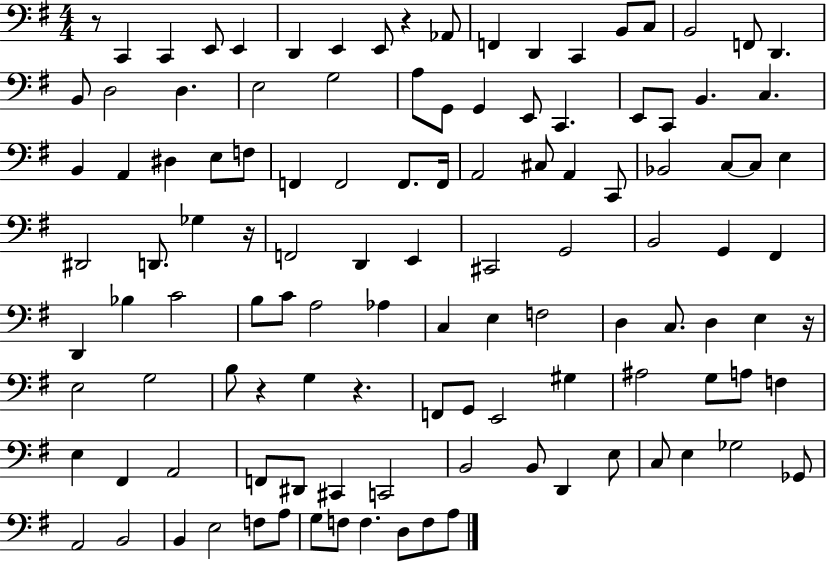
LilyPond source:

{
  \clef bass
  \numericTimeSignature
  \time 4/4
  \key g \major
  r8 c,4 c,4 e,8 e,4 | d,4 e,4 e,8 r4 aes,8 | f,4 d,4 c,4 b,8 c8 | b,2 f,8 d,4. | \break b,8 d2 d4. | e2 g2 | a8 g,8 g,4 e,8 c,4. | e,8 c,8 b,4. c4. | \break b,4 a,4 dis4 e8 f8 | f,4 f,2 f,8. f,16 | a,2 cis8 a,4 c,8 | bes,2 c8~ c8 e4 | \break dis,2 d,8. ges4 r16 | f,2 d,4 e,4 | cis,2 g,2 | b,2 g,4 fis,4 | \break d,4 bes4 c'2 | b8 c'8 a2 aes4 | c4 e4 f2 | d4 c8. d4 e4 r16 | \break e2 g2 | b8 r4 g4 r4. | f,8 g,8 e,2 gis4 | ais2 g8 a8 f4 | \break e4 fis,4 a,2 | f,8 dis,8 cis,4 c,2 | b,2 b,8 d,4 e8 | c8 e4 ges2 ges,8 | \break a,2 b,2 | b,4 e2 f8 a8 | g8 f8 f4. d8 f8 a8 | \bar "|."
}